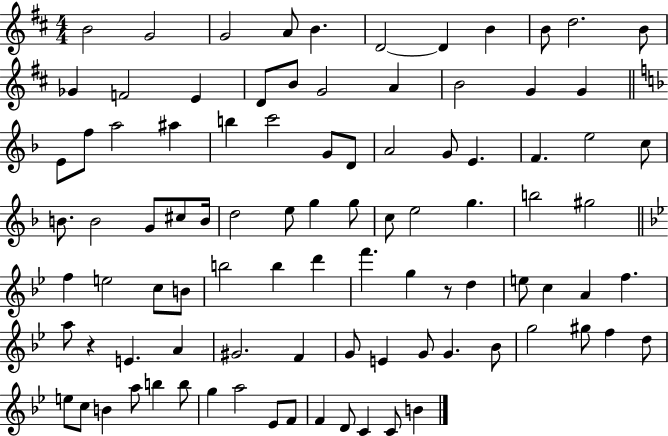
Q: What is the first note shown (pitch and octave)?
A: B4